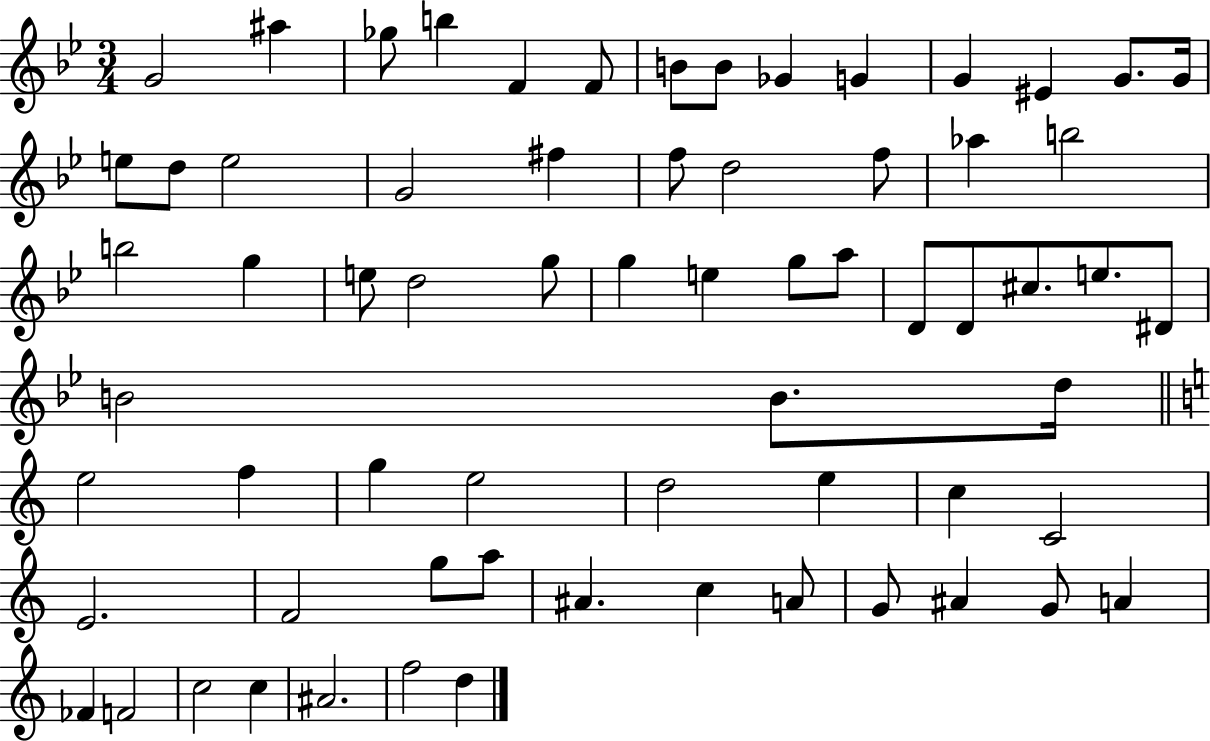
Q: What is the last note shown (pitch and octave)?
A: D5